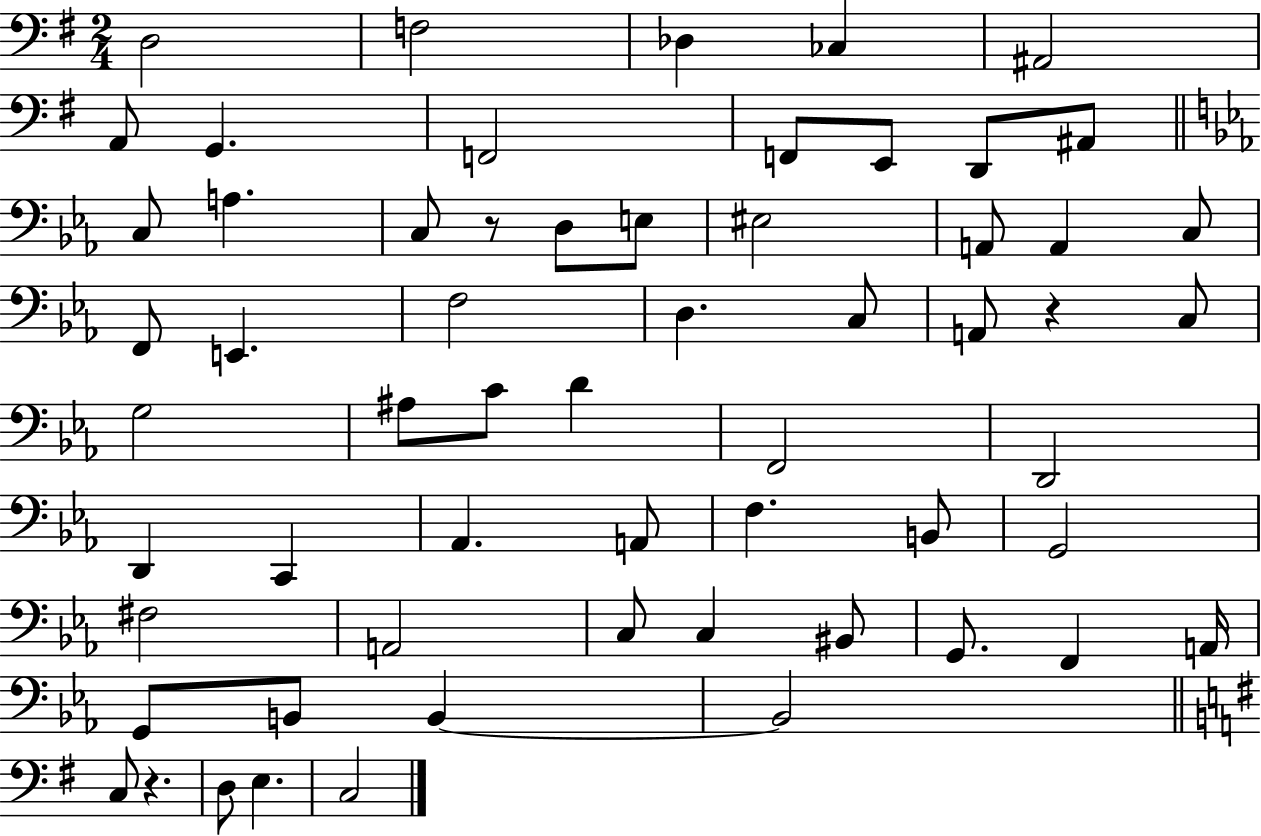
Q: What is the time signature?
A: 2/4